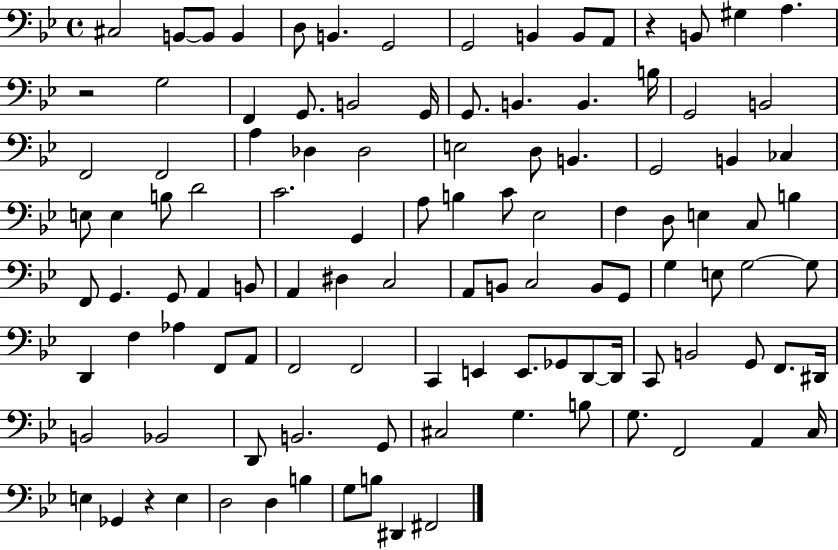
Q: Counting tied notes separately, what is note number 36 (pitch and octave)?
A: Cb3